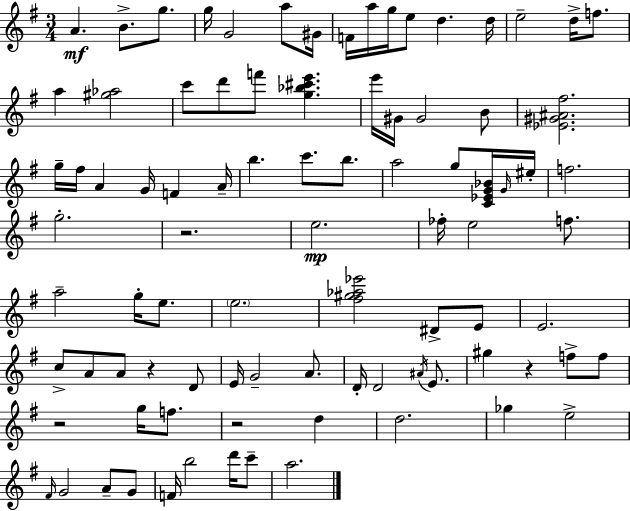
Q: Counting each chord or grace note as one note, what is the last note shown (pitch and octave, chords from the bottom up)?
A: A5